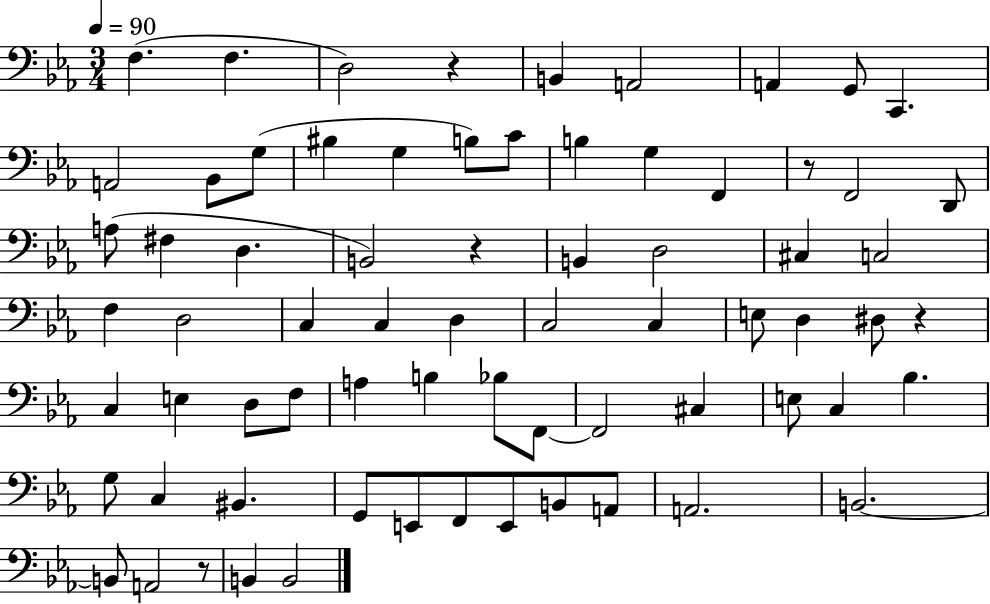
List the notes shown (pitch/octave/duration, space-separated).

F3/q. F3/q. D3/h R/q B2/q A2/h A2/q G2/e C2/q. A2/h Bb2/e G3/e B#3/q G3/q B3/e C4/e B3/q G3/q F2/q R/e F2/h D2/e A3/e F#3/q D3/q. B2/h R/q B2/q D3/h C#3/q C3/h F3/q D3/h C3/q C3/q D3/q C3/h C3/q E3/e D3/q D#3/e R/q C3/q E3/q D3/e F3/e A3/q B3/q Bb3/e F2/e F2/h C#3/q E3/e C3/q Bb3/q. G3/e C3/q B#2/q. G2/e E2/e F2/e E2/e B2/e A2/e A2/h. B2/h. B2/e A2/h R/e B2/q B2/h